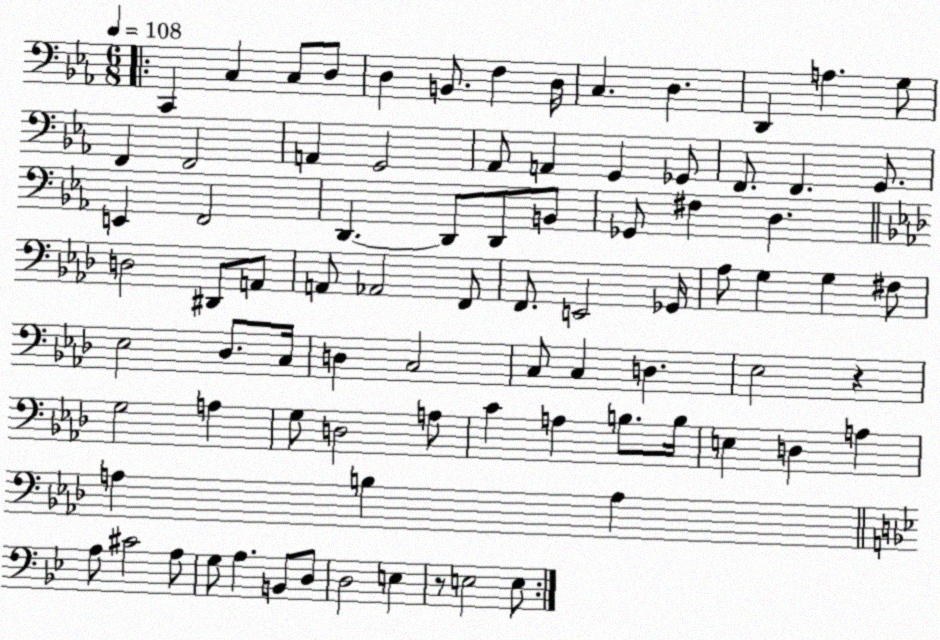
X:1
T:
M:6/8
L:1/8
Q:1/4=108
K:Eb clef=bass
|: C,,2 C,2 C, D, | D,2 =B,,3/2 F,2 D,/2 | C,3 D,3 | D,,2 =A,3 G, |
F,,2 F,,4 | =A,,2 G,,4 | A,, =A,,2 G,,2 _G,, | F,,3/2 F,,3 G,,3/2 |
=E,,2 F,,4 | D,,3- D,, D,, =B,, | _G,, ^F,2 D,3 ||
K:Ab clef=bass
=D,4 ^D,, =A,, | =A,, _A,,4 F,, | F,,3/2 =E,,4 _G,,/2 | A, G,2 G,2 ^F, |
E,4 D,3/2 C,/2 | =D,2 C,4 | C, C,2 =D,3 | E,4 z2 |
G,4 =A,2 | G, =D,4 =A, | C2 =A,2 =B,3/2 =B,/2 | =E,2 =D,2 =A,2 |
=A,2 =B,2 =A,2 ||
K:Bb clef=bass
A, ^C4 A, | G, A,3 =B,, D, | D,4 =E,2 | z =E,4 =E, :|